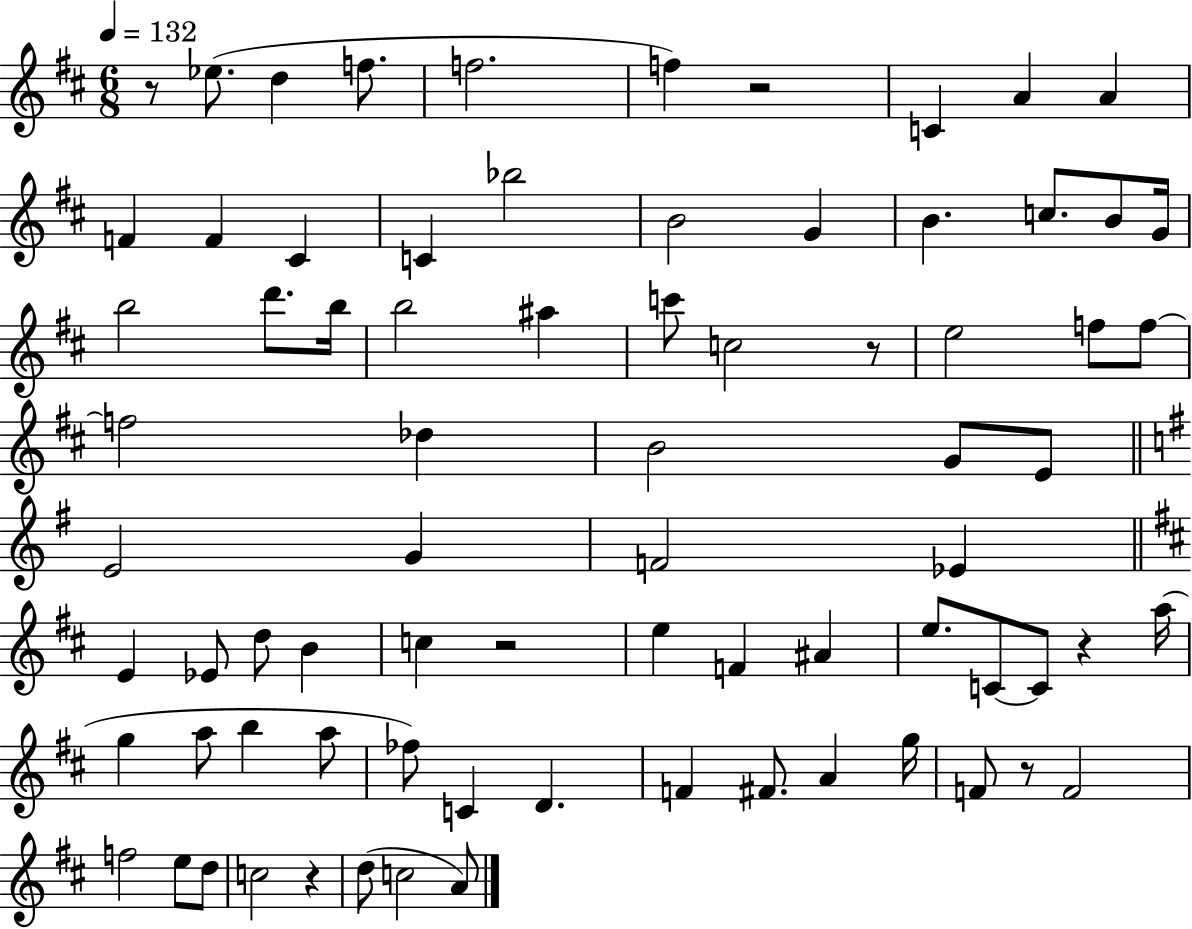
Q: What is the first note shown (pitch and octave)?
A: Eb5